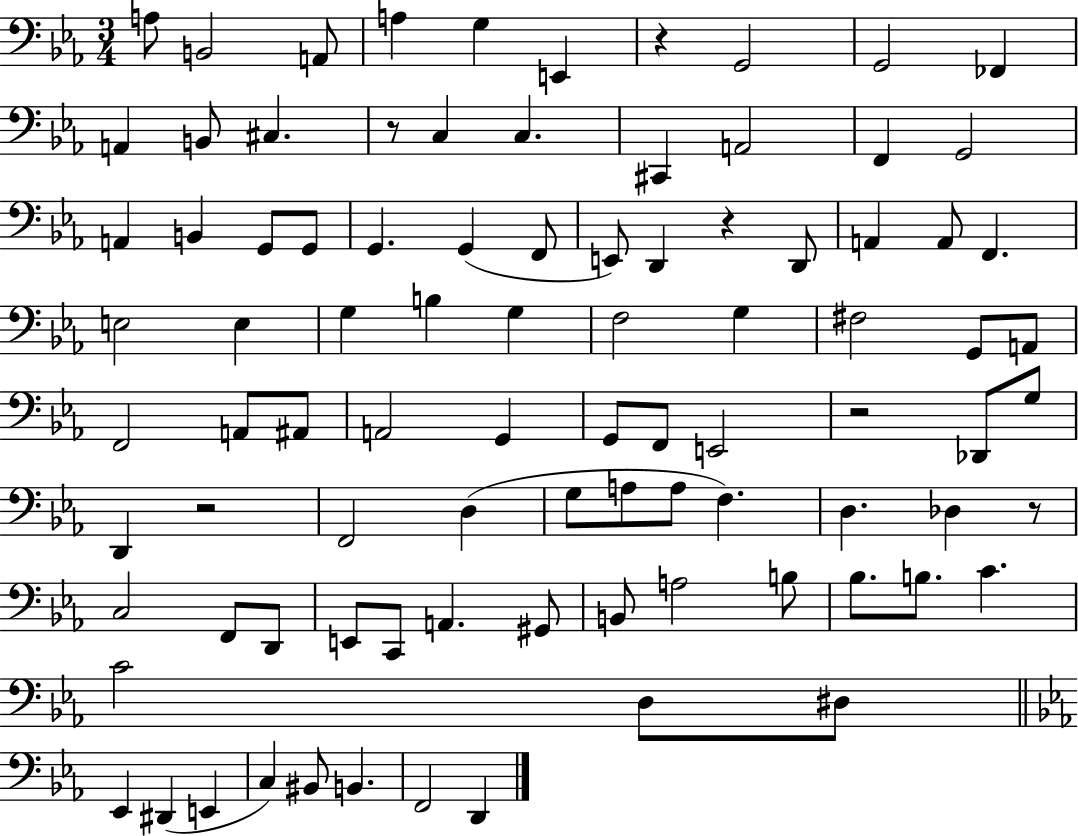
A3/e B2/h A2/e A3/q G3/q E2/q R/q G2/h G2/h Fb2/q A2/q B2/e C#3/q. R/e C3/q C3/q. C#2/q A2/h F2/q G2/h A2/q B2/q G2/e G2/e G2/q. G2/q F2/e E2/e D2/q R/q D2/e A2/q A2/e F2/q. E3/h E3/q G3/q B3/q G3/q F3/h G3/q F#3/h G2/e A2/e F2/h A2/e A#2/e A2/h G2/q G2/e F2/e E2/h R/h Db2/e G3/e D2/q R/h F2/h D3/q G3/e A3/e A3/e F3/q. D3/q. Db3/q R/e C3/h F2/e D2/e E2/e C2/e A2/q. G#2/e B2/e A3/h B3/e Bb3/e. B3/e. C4/q. C4/h D3/e D#3/e Eb2/q D#2/q E2/q C3/q B#2/e B2/q. F2/h D2/q